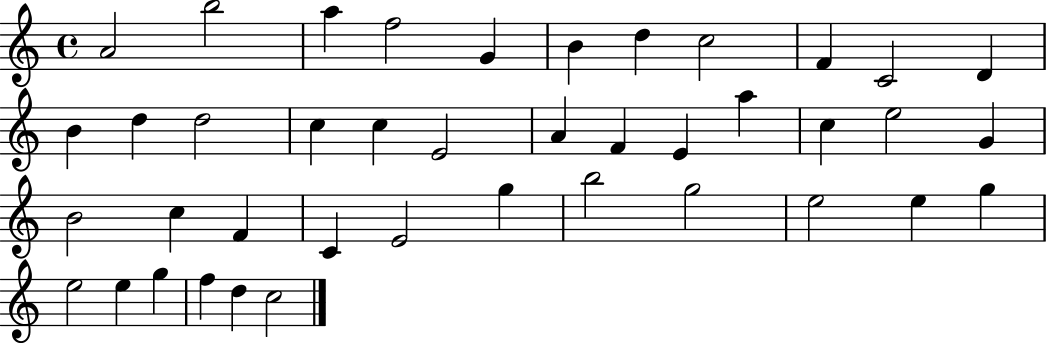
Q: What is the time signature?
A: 4/4